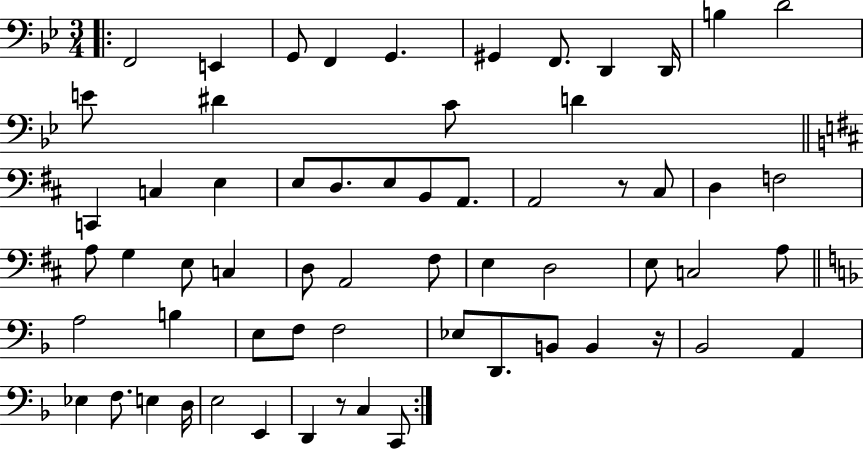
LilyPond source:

{
  \clef bass
  \numericTimeSignature
  \time 3/4
  \key bes \major
  \repeat volta 2 { \bar ".|:" f,2 e,4 | g,8 f,4 g,4. | gis,4 f,8. d,4 d,16 | b4 d'2 | \break e'8 dis'4 c'8 d'4 | \bar "||" \break \key b \minor c,4 c4 e4 | e8 d8. e8 b,8 a,8. | a,2 r8 cis8 | d4 f2 | \break a8 g4 e8 c4 | d8 a,2 fis8 | e4 d2 | e8 c2 a8 | \break \bar "||" \break \key f \major a2 b4 | e8 f8 f2 | ees8 d,8. b,8 b,4 r16 | bes,2 a,4 | \break ees4 f8. e4 d16 | e2 e,4 | d,4 r8 c4 c,8 | }
}